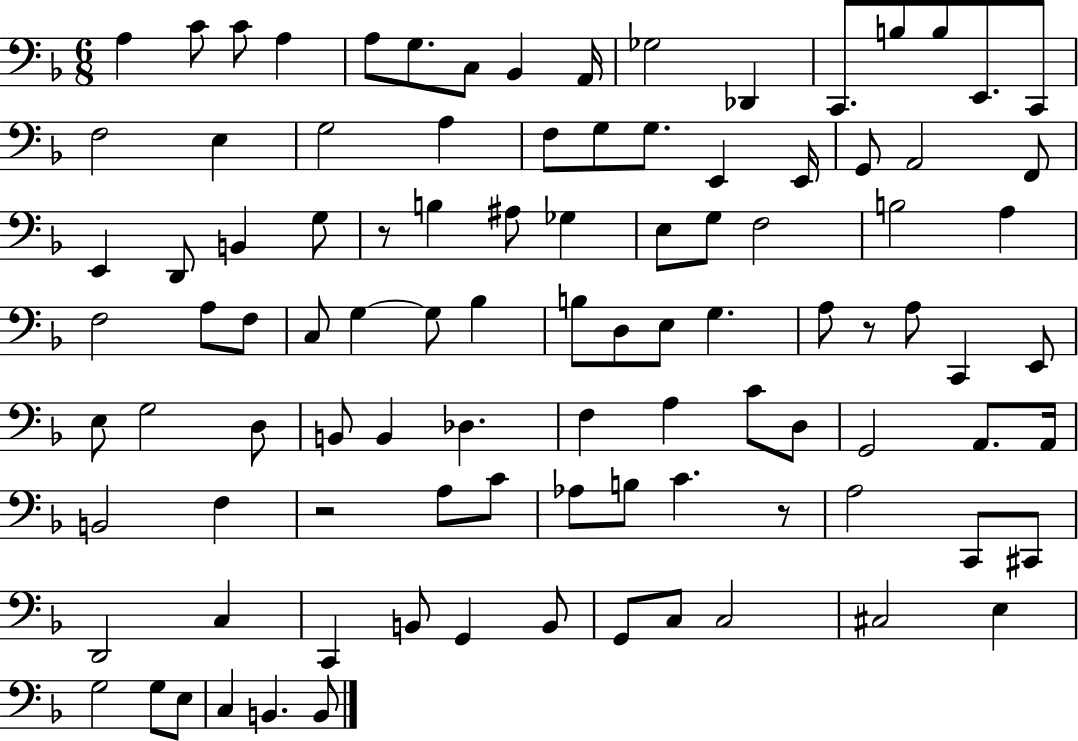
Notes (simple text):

A3/q C4/e C4/e A3/q A3/e G3/e. C3/e Bb2/q A2/s Gb3/h Db2/q C2/e. B3/e B3/e E2/e. C2/e F3/h E3/q G3/h A3/q F3/e G3/e G3/e. E2/q E2/s G2/e A2/h F2/e E2/q D2/e B2/q G3/e R/e B3/q A#3/e Gb3/q E3/e G3/e F3/h B3/h A3/q F3/h A3/e F3/e C3/e G3/q G3/e Bb3/q B3/e D3/e E3/e G3/q. A3/e R/e A3/e C2/q E2/e E3/e G3/h D3/e B2/e B2/q Db3/q. F3/q A3/q C4/e D3/e G2/h A2/e. A2/s B2/h F3/q R/h A3/e C4/e Ab3/e B3/e C4/q. R/e A3/h C2/e C#2/e D2/h C3/q C2/q B2/e G2/q B2/e G2/e C3/e C3/h C#3/h E3/q G3/h G3/e E3/e C3/q B2/q. B2/e